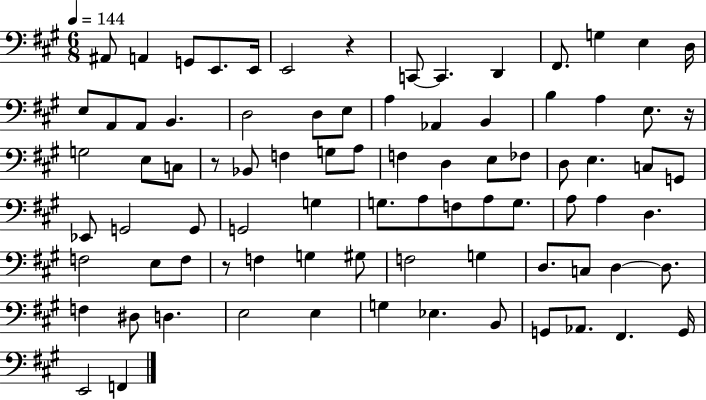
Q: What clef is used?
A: bass